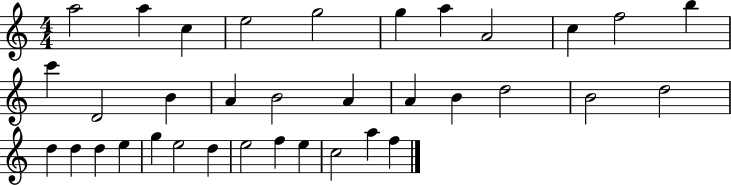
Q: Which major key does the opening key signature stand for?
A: C major